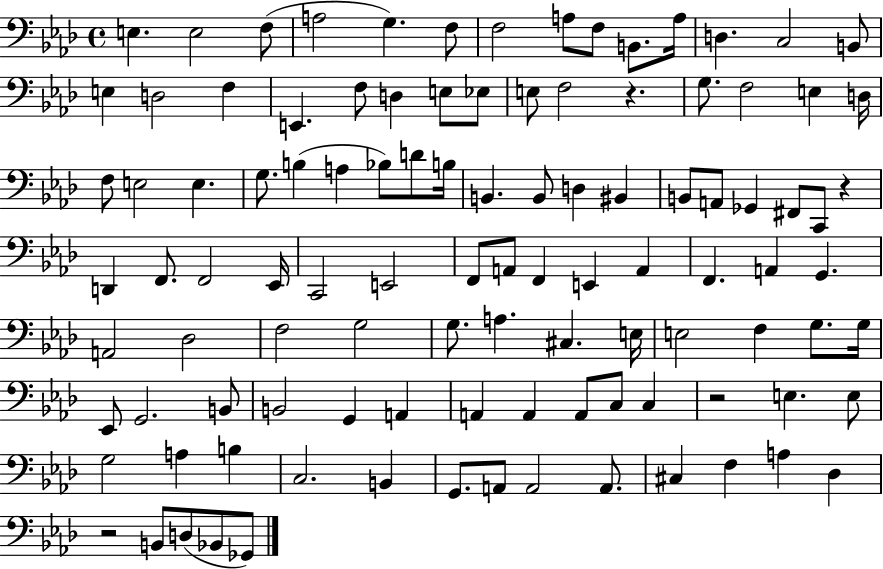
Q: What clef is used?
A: bass